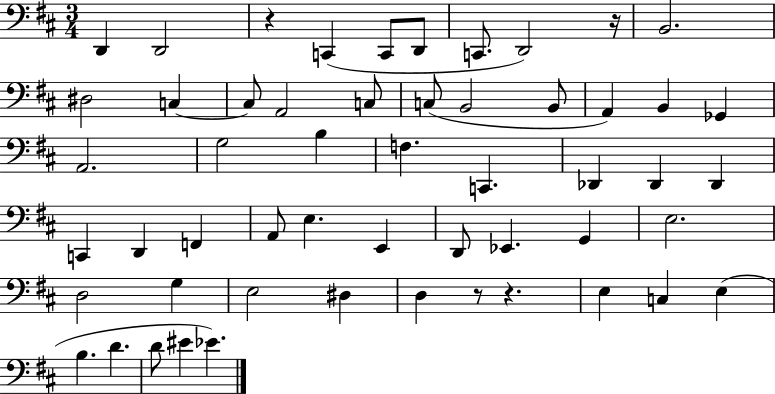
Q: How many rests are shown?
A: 4